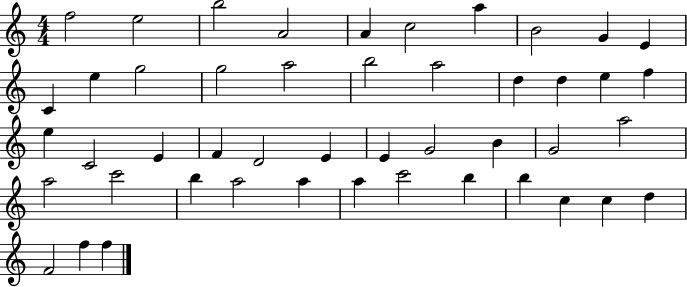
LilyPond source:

{
  \clef treble
  \numericTimeSignature
  \time 4/4
  \key c \major
  f''2 e''2 | b''2 a'2 | a'4 c''2 a''4 | b'2 g'4 e'4 | \break c'4 e''4 g''2 | g''2 a''2 | b''2 a''2 | d''4 d''4 e''4 f''4 | \break e''4 c'2 e'4 | f'4 d'2 e'4 | e'4 g'2 b'4 | g'2 a''2 | \break a''2 c'''2 | b''4 a''2 a''4 | a''4 c'''2 b''4 | b''4 c''4 c''4 d''4 | \break f'2 f''4 f''4 | \bar "|."
}